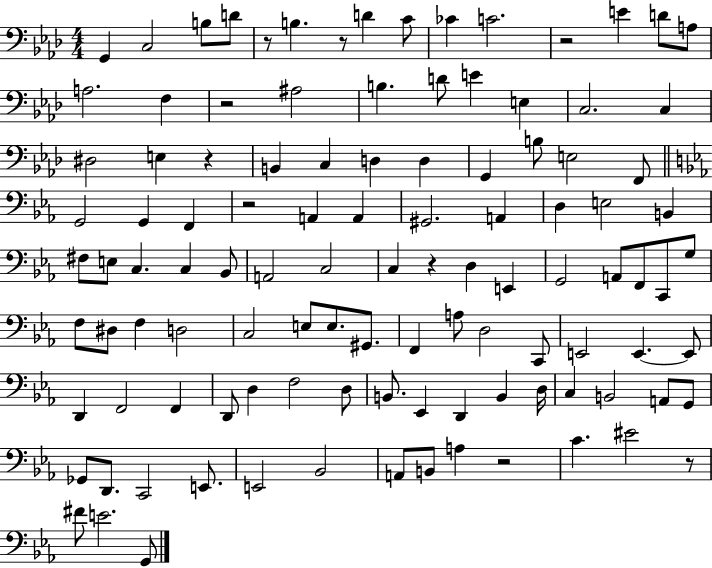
{
  \clef bass
  \numericTimeSignature
  \time 4/4
  \key aes \major
  g,4 c2 b8 d'8 | r8 b4. r8 d'4 c'8 | ces'4 c'2. | r2 e'4 d'8 a8 | \break a2. f4 | r2 ais2 | b4. d'8 e'4 e4 | c2. c4 | \break dis2 e4 r4 | b,4 c4 d4 d4 | g,4 b8 e2 f,8 | \bar "||" \break \key ees \major g,2 g,4 f,4 | r2 a,4 a,4 | gis,2. a,4 | d4 e2 b,4 | \break fis8 e8 c4. c4 bes,8 | a,2 c2 | c4 r4 d4 e,4 | g,2 a,8 f,8 c,8 g8 | \break f8 dis8 f4 d2 | c2 e8 e8. gis,8. | f,4 a8 d2 c,8 | e,2 e,4.~ e,8 | \break d,4 f,2 f,4 | d,8 d4 f2 d8 | b,8. ees,4 d,4 b,4 d16 | c4 b,2 a,8 g,8 | \break ges,8 d,8. c,2 e,8. | e,2 bes,2 | a,8 b,8 a4 r2 | c'4. eis'2 r8 | \break fis'8 e'2. g,8 | \bar "|."
}